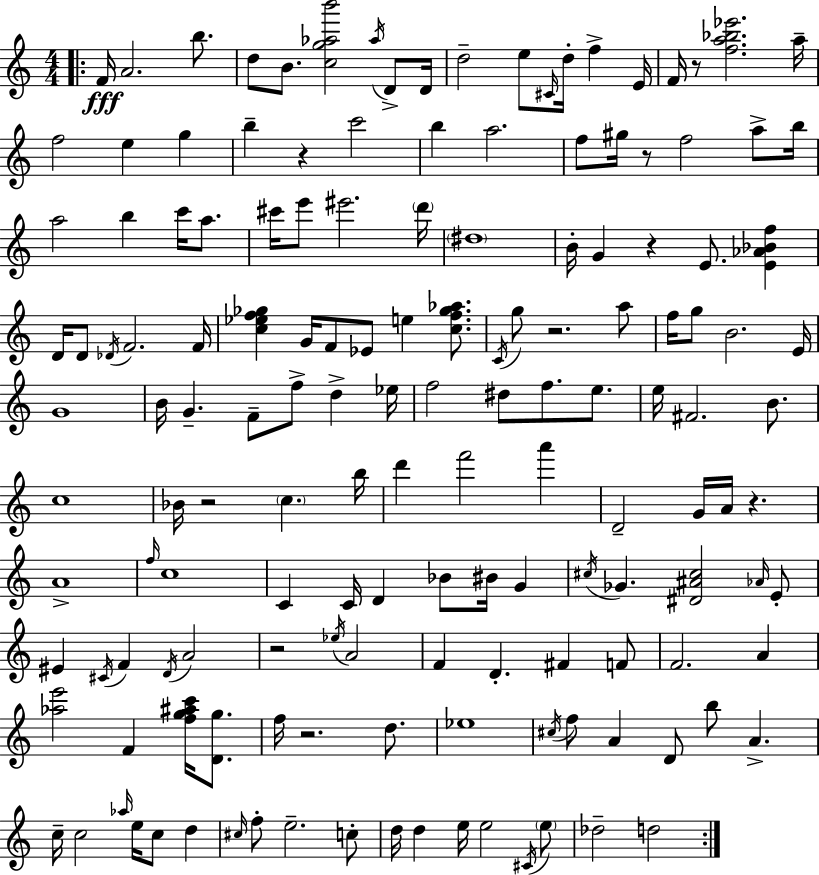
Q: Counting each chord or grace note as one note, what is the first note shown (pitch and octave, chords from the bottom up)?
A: F4